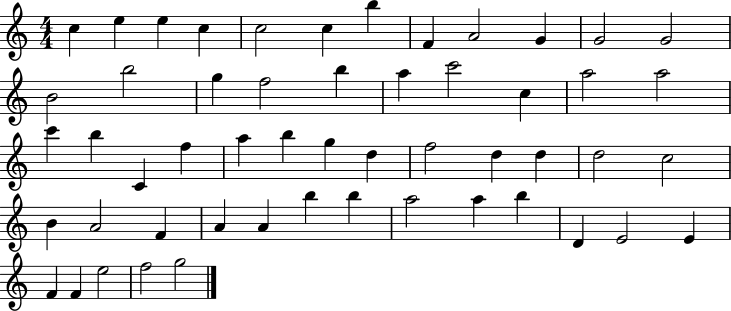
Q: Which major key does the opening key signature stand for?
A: C major